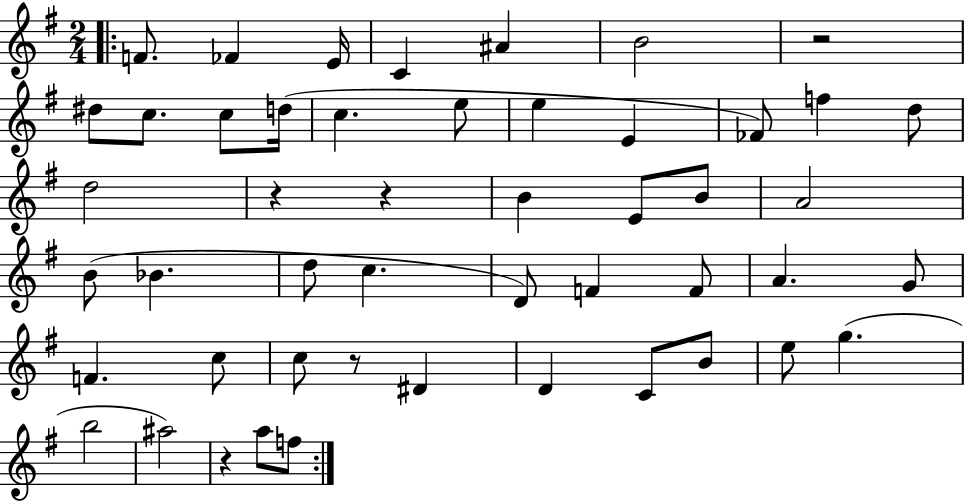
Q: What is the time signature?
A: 2/4